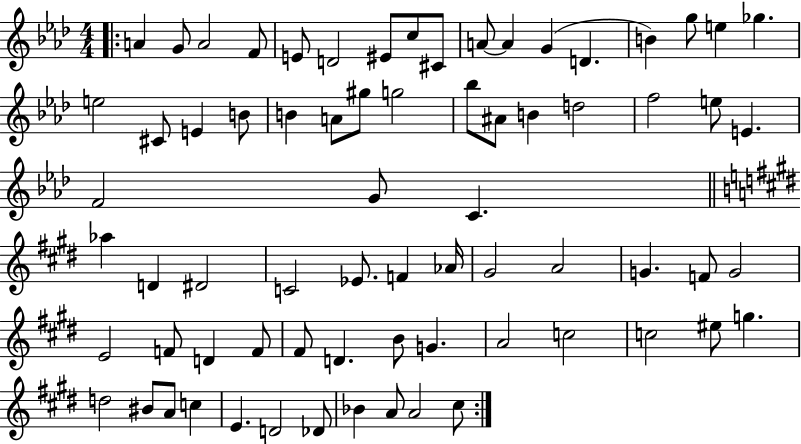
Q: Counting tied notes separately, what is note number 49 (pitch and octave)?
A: F4